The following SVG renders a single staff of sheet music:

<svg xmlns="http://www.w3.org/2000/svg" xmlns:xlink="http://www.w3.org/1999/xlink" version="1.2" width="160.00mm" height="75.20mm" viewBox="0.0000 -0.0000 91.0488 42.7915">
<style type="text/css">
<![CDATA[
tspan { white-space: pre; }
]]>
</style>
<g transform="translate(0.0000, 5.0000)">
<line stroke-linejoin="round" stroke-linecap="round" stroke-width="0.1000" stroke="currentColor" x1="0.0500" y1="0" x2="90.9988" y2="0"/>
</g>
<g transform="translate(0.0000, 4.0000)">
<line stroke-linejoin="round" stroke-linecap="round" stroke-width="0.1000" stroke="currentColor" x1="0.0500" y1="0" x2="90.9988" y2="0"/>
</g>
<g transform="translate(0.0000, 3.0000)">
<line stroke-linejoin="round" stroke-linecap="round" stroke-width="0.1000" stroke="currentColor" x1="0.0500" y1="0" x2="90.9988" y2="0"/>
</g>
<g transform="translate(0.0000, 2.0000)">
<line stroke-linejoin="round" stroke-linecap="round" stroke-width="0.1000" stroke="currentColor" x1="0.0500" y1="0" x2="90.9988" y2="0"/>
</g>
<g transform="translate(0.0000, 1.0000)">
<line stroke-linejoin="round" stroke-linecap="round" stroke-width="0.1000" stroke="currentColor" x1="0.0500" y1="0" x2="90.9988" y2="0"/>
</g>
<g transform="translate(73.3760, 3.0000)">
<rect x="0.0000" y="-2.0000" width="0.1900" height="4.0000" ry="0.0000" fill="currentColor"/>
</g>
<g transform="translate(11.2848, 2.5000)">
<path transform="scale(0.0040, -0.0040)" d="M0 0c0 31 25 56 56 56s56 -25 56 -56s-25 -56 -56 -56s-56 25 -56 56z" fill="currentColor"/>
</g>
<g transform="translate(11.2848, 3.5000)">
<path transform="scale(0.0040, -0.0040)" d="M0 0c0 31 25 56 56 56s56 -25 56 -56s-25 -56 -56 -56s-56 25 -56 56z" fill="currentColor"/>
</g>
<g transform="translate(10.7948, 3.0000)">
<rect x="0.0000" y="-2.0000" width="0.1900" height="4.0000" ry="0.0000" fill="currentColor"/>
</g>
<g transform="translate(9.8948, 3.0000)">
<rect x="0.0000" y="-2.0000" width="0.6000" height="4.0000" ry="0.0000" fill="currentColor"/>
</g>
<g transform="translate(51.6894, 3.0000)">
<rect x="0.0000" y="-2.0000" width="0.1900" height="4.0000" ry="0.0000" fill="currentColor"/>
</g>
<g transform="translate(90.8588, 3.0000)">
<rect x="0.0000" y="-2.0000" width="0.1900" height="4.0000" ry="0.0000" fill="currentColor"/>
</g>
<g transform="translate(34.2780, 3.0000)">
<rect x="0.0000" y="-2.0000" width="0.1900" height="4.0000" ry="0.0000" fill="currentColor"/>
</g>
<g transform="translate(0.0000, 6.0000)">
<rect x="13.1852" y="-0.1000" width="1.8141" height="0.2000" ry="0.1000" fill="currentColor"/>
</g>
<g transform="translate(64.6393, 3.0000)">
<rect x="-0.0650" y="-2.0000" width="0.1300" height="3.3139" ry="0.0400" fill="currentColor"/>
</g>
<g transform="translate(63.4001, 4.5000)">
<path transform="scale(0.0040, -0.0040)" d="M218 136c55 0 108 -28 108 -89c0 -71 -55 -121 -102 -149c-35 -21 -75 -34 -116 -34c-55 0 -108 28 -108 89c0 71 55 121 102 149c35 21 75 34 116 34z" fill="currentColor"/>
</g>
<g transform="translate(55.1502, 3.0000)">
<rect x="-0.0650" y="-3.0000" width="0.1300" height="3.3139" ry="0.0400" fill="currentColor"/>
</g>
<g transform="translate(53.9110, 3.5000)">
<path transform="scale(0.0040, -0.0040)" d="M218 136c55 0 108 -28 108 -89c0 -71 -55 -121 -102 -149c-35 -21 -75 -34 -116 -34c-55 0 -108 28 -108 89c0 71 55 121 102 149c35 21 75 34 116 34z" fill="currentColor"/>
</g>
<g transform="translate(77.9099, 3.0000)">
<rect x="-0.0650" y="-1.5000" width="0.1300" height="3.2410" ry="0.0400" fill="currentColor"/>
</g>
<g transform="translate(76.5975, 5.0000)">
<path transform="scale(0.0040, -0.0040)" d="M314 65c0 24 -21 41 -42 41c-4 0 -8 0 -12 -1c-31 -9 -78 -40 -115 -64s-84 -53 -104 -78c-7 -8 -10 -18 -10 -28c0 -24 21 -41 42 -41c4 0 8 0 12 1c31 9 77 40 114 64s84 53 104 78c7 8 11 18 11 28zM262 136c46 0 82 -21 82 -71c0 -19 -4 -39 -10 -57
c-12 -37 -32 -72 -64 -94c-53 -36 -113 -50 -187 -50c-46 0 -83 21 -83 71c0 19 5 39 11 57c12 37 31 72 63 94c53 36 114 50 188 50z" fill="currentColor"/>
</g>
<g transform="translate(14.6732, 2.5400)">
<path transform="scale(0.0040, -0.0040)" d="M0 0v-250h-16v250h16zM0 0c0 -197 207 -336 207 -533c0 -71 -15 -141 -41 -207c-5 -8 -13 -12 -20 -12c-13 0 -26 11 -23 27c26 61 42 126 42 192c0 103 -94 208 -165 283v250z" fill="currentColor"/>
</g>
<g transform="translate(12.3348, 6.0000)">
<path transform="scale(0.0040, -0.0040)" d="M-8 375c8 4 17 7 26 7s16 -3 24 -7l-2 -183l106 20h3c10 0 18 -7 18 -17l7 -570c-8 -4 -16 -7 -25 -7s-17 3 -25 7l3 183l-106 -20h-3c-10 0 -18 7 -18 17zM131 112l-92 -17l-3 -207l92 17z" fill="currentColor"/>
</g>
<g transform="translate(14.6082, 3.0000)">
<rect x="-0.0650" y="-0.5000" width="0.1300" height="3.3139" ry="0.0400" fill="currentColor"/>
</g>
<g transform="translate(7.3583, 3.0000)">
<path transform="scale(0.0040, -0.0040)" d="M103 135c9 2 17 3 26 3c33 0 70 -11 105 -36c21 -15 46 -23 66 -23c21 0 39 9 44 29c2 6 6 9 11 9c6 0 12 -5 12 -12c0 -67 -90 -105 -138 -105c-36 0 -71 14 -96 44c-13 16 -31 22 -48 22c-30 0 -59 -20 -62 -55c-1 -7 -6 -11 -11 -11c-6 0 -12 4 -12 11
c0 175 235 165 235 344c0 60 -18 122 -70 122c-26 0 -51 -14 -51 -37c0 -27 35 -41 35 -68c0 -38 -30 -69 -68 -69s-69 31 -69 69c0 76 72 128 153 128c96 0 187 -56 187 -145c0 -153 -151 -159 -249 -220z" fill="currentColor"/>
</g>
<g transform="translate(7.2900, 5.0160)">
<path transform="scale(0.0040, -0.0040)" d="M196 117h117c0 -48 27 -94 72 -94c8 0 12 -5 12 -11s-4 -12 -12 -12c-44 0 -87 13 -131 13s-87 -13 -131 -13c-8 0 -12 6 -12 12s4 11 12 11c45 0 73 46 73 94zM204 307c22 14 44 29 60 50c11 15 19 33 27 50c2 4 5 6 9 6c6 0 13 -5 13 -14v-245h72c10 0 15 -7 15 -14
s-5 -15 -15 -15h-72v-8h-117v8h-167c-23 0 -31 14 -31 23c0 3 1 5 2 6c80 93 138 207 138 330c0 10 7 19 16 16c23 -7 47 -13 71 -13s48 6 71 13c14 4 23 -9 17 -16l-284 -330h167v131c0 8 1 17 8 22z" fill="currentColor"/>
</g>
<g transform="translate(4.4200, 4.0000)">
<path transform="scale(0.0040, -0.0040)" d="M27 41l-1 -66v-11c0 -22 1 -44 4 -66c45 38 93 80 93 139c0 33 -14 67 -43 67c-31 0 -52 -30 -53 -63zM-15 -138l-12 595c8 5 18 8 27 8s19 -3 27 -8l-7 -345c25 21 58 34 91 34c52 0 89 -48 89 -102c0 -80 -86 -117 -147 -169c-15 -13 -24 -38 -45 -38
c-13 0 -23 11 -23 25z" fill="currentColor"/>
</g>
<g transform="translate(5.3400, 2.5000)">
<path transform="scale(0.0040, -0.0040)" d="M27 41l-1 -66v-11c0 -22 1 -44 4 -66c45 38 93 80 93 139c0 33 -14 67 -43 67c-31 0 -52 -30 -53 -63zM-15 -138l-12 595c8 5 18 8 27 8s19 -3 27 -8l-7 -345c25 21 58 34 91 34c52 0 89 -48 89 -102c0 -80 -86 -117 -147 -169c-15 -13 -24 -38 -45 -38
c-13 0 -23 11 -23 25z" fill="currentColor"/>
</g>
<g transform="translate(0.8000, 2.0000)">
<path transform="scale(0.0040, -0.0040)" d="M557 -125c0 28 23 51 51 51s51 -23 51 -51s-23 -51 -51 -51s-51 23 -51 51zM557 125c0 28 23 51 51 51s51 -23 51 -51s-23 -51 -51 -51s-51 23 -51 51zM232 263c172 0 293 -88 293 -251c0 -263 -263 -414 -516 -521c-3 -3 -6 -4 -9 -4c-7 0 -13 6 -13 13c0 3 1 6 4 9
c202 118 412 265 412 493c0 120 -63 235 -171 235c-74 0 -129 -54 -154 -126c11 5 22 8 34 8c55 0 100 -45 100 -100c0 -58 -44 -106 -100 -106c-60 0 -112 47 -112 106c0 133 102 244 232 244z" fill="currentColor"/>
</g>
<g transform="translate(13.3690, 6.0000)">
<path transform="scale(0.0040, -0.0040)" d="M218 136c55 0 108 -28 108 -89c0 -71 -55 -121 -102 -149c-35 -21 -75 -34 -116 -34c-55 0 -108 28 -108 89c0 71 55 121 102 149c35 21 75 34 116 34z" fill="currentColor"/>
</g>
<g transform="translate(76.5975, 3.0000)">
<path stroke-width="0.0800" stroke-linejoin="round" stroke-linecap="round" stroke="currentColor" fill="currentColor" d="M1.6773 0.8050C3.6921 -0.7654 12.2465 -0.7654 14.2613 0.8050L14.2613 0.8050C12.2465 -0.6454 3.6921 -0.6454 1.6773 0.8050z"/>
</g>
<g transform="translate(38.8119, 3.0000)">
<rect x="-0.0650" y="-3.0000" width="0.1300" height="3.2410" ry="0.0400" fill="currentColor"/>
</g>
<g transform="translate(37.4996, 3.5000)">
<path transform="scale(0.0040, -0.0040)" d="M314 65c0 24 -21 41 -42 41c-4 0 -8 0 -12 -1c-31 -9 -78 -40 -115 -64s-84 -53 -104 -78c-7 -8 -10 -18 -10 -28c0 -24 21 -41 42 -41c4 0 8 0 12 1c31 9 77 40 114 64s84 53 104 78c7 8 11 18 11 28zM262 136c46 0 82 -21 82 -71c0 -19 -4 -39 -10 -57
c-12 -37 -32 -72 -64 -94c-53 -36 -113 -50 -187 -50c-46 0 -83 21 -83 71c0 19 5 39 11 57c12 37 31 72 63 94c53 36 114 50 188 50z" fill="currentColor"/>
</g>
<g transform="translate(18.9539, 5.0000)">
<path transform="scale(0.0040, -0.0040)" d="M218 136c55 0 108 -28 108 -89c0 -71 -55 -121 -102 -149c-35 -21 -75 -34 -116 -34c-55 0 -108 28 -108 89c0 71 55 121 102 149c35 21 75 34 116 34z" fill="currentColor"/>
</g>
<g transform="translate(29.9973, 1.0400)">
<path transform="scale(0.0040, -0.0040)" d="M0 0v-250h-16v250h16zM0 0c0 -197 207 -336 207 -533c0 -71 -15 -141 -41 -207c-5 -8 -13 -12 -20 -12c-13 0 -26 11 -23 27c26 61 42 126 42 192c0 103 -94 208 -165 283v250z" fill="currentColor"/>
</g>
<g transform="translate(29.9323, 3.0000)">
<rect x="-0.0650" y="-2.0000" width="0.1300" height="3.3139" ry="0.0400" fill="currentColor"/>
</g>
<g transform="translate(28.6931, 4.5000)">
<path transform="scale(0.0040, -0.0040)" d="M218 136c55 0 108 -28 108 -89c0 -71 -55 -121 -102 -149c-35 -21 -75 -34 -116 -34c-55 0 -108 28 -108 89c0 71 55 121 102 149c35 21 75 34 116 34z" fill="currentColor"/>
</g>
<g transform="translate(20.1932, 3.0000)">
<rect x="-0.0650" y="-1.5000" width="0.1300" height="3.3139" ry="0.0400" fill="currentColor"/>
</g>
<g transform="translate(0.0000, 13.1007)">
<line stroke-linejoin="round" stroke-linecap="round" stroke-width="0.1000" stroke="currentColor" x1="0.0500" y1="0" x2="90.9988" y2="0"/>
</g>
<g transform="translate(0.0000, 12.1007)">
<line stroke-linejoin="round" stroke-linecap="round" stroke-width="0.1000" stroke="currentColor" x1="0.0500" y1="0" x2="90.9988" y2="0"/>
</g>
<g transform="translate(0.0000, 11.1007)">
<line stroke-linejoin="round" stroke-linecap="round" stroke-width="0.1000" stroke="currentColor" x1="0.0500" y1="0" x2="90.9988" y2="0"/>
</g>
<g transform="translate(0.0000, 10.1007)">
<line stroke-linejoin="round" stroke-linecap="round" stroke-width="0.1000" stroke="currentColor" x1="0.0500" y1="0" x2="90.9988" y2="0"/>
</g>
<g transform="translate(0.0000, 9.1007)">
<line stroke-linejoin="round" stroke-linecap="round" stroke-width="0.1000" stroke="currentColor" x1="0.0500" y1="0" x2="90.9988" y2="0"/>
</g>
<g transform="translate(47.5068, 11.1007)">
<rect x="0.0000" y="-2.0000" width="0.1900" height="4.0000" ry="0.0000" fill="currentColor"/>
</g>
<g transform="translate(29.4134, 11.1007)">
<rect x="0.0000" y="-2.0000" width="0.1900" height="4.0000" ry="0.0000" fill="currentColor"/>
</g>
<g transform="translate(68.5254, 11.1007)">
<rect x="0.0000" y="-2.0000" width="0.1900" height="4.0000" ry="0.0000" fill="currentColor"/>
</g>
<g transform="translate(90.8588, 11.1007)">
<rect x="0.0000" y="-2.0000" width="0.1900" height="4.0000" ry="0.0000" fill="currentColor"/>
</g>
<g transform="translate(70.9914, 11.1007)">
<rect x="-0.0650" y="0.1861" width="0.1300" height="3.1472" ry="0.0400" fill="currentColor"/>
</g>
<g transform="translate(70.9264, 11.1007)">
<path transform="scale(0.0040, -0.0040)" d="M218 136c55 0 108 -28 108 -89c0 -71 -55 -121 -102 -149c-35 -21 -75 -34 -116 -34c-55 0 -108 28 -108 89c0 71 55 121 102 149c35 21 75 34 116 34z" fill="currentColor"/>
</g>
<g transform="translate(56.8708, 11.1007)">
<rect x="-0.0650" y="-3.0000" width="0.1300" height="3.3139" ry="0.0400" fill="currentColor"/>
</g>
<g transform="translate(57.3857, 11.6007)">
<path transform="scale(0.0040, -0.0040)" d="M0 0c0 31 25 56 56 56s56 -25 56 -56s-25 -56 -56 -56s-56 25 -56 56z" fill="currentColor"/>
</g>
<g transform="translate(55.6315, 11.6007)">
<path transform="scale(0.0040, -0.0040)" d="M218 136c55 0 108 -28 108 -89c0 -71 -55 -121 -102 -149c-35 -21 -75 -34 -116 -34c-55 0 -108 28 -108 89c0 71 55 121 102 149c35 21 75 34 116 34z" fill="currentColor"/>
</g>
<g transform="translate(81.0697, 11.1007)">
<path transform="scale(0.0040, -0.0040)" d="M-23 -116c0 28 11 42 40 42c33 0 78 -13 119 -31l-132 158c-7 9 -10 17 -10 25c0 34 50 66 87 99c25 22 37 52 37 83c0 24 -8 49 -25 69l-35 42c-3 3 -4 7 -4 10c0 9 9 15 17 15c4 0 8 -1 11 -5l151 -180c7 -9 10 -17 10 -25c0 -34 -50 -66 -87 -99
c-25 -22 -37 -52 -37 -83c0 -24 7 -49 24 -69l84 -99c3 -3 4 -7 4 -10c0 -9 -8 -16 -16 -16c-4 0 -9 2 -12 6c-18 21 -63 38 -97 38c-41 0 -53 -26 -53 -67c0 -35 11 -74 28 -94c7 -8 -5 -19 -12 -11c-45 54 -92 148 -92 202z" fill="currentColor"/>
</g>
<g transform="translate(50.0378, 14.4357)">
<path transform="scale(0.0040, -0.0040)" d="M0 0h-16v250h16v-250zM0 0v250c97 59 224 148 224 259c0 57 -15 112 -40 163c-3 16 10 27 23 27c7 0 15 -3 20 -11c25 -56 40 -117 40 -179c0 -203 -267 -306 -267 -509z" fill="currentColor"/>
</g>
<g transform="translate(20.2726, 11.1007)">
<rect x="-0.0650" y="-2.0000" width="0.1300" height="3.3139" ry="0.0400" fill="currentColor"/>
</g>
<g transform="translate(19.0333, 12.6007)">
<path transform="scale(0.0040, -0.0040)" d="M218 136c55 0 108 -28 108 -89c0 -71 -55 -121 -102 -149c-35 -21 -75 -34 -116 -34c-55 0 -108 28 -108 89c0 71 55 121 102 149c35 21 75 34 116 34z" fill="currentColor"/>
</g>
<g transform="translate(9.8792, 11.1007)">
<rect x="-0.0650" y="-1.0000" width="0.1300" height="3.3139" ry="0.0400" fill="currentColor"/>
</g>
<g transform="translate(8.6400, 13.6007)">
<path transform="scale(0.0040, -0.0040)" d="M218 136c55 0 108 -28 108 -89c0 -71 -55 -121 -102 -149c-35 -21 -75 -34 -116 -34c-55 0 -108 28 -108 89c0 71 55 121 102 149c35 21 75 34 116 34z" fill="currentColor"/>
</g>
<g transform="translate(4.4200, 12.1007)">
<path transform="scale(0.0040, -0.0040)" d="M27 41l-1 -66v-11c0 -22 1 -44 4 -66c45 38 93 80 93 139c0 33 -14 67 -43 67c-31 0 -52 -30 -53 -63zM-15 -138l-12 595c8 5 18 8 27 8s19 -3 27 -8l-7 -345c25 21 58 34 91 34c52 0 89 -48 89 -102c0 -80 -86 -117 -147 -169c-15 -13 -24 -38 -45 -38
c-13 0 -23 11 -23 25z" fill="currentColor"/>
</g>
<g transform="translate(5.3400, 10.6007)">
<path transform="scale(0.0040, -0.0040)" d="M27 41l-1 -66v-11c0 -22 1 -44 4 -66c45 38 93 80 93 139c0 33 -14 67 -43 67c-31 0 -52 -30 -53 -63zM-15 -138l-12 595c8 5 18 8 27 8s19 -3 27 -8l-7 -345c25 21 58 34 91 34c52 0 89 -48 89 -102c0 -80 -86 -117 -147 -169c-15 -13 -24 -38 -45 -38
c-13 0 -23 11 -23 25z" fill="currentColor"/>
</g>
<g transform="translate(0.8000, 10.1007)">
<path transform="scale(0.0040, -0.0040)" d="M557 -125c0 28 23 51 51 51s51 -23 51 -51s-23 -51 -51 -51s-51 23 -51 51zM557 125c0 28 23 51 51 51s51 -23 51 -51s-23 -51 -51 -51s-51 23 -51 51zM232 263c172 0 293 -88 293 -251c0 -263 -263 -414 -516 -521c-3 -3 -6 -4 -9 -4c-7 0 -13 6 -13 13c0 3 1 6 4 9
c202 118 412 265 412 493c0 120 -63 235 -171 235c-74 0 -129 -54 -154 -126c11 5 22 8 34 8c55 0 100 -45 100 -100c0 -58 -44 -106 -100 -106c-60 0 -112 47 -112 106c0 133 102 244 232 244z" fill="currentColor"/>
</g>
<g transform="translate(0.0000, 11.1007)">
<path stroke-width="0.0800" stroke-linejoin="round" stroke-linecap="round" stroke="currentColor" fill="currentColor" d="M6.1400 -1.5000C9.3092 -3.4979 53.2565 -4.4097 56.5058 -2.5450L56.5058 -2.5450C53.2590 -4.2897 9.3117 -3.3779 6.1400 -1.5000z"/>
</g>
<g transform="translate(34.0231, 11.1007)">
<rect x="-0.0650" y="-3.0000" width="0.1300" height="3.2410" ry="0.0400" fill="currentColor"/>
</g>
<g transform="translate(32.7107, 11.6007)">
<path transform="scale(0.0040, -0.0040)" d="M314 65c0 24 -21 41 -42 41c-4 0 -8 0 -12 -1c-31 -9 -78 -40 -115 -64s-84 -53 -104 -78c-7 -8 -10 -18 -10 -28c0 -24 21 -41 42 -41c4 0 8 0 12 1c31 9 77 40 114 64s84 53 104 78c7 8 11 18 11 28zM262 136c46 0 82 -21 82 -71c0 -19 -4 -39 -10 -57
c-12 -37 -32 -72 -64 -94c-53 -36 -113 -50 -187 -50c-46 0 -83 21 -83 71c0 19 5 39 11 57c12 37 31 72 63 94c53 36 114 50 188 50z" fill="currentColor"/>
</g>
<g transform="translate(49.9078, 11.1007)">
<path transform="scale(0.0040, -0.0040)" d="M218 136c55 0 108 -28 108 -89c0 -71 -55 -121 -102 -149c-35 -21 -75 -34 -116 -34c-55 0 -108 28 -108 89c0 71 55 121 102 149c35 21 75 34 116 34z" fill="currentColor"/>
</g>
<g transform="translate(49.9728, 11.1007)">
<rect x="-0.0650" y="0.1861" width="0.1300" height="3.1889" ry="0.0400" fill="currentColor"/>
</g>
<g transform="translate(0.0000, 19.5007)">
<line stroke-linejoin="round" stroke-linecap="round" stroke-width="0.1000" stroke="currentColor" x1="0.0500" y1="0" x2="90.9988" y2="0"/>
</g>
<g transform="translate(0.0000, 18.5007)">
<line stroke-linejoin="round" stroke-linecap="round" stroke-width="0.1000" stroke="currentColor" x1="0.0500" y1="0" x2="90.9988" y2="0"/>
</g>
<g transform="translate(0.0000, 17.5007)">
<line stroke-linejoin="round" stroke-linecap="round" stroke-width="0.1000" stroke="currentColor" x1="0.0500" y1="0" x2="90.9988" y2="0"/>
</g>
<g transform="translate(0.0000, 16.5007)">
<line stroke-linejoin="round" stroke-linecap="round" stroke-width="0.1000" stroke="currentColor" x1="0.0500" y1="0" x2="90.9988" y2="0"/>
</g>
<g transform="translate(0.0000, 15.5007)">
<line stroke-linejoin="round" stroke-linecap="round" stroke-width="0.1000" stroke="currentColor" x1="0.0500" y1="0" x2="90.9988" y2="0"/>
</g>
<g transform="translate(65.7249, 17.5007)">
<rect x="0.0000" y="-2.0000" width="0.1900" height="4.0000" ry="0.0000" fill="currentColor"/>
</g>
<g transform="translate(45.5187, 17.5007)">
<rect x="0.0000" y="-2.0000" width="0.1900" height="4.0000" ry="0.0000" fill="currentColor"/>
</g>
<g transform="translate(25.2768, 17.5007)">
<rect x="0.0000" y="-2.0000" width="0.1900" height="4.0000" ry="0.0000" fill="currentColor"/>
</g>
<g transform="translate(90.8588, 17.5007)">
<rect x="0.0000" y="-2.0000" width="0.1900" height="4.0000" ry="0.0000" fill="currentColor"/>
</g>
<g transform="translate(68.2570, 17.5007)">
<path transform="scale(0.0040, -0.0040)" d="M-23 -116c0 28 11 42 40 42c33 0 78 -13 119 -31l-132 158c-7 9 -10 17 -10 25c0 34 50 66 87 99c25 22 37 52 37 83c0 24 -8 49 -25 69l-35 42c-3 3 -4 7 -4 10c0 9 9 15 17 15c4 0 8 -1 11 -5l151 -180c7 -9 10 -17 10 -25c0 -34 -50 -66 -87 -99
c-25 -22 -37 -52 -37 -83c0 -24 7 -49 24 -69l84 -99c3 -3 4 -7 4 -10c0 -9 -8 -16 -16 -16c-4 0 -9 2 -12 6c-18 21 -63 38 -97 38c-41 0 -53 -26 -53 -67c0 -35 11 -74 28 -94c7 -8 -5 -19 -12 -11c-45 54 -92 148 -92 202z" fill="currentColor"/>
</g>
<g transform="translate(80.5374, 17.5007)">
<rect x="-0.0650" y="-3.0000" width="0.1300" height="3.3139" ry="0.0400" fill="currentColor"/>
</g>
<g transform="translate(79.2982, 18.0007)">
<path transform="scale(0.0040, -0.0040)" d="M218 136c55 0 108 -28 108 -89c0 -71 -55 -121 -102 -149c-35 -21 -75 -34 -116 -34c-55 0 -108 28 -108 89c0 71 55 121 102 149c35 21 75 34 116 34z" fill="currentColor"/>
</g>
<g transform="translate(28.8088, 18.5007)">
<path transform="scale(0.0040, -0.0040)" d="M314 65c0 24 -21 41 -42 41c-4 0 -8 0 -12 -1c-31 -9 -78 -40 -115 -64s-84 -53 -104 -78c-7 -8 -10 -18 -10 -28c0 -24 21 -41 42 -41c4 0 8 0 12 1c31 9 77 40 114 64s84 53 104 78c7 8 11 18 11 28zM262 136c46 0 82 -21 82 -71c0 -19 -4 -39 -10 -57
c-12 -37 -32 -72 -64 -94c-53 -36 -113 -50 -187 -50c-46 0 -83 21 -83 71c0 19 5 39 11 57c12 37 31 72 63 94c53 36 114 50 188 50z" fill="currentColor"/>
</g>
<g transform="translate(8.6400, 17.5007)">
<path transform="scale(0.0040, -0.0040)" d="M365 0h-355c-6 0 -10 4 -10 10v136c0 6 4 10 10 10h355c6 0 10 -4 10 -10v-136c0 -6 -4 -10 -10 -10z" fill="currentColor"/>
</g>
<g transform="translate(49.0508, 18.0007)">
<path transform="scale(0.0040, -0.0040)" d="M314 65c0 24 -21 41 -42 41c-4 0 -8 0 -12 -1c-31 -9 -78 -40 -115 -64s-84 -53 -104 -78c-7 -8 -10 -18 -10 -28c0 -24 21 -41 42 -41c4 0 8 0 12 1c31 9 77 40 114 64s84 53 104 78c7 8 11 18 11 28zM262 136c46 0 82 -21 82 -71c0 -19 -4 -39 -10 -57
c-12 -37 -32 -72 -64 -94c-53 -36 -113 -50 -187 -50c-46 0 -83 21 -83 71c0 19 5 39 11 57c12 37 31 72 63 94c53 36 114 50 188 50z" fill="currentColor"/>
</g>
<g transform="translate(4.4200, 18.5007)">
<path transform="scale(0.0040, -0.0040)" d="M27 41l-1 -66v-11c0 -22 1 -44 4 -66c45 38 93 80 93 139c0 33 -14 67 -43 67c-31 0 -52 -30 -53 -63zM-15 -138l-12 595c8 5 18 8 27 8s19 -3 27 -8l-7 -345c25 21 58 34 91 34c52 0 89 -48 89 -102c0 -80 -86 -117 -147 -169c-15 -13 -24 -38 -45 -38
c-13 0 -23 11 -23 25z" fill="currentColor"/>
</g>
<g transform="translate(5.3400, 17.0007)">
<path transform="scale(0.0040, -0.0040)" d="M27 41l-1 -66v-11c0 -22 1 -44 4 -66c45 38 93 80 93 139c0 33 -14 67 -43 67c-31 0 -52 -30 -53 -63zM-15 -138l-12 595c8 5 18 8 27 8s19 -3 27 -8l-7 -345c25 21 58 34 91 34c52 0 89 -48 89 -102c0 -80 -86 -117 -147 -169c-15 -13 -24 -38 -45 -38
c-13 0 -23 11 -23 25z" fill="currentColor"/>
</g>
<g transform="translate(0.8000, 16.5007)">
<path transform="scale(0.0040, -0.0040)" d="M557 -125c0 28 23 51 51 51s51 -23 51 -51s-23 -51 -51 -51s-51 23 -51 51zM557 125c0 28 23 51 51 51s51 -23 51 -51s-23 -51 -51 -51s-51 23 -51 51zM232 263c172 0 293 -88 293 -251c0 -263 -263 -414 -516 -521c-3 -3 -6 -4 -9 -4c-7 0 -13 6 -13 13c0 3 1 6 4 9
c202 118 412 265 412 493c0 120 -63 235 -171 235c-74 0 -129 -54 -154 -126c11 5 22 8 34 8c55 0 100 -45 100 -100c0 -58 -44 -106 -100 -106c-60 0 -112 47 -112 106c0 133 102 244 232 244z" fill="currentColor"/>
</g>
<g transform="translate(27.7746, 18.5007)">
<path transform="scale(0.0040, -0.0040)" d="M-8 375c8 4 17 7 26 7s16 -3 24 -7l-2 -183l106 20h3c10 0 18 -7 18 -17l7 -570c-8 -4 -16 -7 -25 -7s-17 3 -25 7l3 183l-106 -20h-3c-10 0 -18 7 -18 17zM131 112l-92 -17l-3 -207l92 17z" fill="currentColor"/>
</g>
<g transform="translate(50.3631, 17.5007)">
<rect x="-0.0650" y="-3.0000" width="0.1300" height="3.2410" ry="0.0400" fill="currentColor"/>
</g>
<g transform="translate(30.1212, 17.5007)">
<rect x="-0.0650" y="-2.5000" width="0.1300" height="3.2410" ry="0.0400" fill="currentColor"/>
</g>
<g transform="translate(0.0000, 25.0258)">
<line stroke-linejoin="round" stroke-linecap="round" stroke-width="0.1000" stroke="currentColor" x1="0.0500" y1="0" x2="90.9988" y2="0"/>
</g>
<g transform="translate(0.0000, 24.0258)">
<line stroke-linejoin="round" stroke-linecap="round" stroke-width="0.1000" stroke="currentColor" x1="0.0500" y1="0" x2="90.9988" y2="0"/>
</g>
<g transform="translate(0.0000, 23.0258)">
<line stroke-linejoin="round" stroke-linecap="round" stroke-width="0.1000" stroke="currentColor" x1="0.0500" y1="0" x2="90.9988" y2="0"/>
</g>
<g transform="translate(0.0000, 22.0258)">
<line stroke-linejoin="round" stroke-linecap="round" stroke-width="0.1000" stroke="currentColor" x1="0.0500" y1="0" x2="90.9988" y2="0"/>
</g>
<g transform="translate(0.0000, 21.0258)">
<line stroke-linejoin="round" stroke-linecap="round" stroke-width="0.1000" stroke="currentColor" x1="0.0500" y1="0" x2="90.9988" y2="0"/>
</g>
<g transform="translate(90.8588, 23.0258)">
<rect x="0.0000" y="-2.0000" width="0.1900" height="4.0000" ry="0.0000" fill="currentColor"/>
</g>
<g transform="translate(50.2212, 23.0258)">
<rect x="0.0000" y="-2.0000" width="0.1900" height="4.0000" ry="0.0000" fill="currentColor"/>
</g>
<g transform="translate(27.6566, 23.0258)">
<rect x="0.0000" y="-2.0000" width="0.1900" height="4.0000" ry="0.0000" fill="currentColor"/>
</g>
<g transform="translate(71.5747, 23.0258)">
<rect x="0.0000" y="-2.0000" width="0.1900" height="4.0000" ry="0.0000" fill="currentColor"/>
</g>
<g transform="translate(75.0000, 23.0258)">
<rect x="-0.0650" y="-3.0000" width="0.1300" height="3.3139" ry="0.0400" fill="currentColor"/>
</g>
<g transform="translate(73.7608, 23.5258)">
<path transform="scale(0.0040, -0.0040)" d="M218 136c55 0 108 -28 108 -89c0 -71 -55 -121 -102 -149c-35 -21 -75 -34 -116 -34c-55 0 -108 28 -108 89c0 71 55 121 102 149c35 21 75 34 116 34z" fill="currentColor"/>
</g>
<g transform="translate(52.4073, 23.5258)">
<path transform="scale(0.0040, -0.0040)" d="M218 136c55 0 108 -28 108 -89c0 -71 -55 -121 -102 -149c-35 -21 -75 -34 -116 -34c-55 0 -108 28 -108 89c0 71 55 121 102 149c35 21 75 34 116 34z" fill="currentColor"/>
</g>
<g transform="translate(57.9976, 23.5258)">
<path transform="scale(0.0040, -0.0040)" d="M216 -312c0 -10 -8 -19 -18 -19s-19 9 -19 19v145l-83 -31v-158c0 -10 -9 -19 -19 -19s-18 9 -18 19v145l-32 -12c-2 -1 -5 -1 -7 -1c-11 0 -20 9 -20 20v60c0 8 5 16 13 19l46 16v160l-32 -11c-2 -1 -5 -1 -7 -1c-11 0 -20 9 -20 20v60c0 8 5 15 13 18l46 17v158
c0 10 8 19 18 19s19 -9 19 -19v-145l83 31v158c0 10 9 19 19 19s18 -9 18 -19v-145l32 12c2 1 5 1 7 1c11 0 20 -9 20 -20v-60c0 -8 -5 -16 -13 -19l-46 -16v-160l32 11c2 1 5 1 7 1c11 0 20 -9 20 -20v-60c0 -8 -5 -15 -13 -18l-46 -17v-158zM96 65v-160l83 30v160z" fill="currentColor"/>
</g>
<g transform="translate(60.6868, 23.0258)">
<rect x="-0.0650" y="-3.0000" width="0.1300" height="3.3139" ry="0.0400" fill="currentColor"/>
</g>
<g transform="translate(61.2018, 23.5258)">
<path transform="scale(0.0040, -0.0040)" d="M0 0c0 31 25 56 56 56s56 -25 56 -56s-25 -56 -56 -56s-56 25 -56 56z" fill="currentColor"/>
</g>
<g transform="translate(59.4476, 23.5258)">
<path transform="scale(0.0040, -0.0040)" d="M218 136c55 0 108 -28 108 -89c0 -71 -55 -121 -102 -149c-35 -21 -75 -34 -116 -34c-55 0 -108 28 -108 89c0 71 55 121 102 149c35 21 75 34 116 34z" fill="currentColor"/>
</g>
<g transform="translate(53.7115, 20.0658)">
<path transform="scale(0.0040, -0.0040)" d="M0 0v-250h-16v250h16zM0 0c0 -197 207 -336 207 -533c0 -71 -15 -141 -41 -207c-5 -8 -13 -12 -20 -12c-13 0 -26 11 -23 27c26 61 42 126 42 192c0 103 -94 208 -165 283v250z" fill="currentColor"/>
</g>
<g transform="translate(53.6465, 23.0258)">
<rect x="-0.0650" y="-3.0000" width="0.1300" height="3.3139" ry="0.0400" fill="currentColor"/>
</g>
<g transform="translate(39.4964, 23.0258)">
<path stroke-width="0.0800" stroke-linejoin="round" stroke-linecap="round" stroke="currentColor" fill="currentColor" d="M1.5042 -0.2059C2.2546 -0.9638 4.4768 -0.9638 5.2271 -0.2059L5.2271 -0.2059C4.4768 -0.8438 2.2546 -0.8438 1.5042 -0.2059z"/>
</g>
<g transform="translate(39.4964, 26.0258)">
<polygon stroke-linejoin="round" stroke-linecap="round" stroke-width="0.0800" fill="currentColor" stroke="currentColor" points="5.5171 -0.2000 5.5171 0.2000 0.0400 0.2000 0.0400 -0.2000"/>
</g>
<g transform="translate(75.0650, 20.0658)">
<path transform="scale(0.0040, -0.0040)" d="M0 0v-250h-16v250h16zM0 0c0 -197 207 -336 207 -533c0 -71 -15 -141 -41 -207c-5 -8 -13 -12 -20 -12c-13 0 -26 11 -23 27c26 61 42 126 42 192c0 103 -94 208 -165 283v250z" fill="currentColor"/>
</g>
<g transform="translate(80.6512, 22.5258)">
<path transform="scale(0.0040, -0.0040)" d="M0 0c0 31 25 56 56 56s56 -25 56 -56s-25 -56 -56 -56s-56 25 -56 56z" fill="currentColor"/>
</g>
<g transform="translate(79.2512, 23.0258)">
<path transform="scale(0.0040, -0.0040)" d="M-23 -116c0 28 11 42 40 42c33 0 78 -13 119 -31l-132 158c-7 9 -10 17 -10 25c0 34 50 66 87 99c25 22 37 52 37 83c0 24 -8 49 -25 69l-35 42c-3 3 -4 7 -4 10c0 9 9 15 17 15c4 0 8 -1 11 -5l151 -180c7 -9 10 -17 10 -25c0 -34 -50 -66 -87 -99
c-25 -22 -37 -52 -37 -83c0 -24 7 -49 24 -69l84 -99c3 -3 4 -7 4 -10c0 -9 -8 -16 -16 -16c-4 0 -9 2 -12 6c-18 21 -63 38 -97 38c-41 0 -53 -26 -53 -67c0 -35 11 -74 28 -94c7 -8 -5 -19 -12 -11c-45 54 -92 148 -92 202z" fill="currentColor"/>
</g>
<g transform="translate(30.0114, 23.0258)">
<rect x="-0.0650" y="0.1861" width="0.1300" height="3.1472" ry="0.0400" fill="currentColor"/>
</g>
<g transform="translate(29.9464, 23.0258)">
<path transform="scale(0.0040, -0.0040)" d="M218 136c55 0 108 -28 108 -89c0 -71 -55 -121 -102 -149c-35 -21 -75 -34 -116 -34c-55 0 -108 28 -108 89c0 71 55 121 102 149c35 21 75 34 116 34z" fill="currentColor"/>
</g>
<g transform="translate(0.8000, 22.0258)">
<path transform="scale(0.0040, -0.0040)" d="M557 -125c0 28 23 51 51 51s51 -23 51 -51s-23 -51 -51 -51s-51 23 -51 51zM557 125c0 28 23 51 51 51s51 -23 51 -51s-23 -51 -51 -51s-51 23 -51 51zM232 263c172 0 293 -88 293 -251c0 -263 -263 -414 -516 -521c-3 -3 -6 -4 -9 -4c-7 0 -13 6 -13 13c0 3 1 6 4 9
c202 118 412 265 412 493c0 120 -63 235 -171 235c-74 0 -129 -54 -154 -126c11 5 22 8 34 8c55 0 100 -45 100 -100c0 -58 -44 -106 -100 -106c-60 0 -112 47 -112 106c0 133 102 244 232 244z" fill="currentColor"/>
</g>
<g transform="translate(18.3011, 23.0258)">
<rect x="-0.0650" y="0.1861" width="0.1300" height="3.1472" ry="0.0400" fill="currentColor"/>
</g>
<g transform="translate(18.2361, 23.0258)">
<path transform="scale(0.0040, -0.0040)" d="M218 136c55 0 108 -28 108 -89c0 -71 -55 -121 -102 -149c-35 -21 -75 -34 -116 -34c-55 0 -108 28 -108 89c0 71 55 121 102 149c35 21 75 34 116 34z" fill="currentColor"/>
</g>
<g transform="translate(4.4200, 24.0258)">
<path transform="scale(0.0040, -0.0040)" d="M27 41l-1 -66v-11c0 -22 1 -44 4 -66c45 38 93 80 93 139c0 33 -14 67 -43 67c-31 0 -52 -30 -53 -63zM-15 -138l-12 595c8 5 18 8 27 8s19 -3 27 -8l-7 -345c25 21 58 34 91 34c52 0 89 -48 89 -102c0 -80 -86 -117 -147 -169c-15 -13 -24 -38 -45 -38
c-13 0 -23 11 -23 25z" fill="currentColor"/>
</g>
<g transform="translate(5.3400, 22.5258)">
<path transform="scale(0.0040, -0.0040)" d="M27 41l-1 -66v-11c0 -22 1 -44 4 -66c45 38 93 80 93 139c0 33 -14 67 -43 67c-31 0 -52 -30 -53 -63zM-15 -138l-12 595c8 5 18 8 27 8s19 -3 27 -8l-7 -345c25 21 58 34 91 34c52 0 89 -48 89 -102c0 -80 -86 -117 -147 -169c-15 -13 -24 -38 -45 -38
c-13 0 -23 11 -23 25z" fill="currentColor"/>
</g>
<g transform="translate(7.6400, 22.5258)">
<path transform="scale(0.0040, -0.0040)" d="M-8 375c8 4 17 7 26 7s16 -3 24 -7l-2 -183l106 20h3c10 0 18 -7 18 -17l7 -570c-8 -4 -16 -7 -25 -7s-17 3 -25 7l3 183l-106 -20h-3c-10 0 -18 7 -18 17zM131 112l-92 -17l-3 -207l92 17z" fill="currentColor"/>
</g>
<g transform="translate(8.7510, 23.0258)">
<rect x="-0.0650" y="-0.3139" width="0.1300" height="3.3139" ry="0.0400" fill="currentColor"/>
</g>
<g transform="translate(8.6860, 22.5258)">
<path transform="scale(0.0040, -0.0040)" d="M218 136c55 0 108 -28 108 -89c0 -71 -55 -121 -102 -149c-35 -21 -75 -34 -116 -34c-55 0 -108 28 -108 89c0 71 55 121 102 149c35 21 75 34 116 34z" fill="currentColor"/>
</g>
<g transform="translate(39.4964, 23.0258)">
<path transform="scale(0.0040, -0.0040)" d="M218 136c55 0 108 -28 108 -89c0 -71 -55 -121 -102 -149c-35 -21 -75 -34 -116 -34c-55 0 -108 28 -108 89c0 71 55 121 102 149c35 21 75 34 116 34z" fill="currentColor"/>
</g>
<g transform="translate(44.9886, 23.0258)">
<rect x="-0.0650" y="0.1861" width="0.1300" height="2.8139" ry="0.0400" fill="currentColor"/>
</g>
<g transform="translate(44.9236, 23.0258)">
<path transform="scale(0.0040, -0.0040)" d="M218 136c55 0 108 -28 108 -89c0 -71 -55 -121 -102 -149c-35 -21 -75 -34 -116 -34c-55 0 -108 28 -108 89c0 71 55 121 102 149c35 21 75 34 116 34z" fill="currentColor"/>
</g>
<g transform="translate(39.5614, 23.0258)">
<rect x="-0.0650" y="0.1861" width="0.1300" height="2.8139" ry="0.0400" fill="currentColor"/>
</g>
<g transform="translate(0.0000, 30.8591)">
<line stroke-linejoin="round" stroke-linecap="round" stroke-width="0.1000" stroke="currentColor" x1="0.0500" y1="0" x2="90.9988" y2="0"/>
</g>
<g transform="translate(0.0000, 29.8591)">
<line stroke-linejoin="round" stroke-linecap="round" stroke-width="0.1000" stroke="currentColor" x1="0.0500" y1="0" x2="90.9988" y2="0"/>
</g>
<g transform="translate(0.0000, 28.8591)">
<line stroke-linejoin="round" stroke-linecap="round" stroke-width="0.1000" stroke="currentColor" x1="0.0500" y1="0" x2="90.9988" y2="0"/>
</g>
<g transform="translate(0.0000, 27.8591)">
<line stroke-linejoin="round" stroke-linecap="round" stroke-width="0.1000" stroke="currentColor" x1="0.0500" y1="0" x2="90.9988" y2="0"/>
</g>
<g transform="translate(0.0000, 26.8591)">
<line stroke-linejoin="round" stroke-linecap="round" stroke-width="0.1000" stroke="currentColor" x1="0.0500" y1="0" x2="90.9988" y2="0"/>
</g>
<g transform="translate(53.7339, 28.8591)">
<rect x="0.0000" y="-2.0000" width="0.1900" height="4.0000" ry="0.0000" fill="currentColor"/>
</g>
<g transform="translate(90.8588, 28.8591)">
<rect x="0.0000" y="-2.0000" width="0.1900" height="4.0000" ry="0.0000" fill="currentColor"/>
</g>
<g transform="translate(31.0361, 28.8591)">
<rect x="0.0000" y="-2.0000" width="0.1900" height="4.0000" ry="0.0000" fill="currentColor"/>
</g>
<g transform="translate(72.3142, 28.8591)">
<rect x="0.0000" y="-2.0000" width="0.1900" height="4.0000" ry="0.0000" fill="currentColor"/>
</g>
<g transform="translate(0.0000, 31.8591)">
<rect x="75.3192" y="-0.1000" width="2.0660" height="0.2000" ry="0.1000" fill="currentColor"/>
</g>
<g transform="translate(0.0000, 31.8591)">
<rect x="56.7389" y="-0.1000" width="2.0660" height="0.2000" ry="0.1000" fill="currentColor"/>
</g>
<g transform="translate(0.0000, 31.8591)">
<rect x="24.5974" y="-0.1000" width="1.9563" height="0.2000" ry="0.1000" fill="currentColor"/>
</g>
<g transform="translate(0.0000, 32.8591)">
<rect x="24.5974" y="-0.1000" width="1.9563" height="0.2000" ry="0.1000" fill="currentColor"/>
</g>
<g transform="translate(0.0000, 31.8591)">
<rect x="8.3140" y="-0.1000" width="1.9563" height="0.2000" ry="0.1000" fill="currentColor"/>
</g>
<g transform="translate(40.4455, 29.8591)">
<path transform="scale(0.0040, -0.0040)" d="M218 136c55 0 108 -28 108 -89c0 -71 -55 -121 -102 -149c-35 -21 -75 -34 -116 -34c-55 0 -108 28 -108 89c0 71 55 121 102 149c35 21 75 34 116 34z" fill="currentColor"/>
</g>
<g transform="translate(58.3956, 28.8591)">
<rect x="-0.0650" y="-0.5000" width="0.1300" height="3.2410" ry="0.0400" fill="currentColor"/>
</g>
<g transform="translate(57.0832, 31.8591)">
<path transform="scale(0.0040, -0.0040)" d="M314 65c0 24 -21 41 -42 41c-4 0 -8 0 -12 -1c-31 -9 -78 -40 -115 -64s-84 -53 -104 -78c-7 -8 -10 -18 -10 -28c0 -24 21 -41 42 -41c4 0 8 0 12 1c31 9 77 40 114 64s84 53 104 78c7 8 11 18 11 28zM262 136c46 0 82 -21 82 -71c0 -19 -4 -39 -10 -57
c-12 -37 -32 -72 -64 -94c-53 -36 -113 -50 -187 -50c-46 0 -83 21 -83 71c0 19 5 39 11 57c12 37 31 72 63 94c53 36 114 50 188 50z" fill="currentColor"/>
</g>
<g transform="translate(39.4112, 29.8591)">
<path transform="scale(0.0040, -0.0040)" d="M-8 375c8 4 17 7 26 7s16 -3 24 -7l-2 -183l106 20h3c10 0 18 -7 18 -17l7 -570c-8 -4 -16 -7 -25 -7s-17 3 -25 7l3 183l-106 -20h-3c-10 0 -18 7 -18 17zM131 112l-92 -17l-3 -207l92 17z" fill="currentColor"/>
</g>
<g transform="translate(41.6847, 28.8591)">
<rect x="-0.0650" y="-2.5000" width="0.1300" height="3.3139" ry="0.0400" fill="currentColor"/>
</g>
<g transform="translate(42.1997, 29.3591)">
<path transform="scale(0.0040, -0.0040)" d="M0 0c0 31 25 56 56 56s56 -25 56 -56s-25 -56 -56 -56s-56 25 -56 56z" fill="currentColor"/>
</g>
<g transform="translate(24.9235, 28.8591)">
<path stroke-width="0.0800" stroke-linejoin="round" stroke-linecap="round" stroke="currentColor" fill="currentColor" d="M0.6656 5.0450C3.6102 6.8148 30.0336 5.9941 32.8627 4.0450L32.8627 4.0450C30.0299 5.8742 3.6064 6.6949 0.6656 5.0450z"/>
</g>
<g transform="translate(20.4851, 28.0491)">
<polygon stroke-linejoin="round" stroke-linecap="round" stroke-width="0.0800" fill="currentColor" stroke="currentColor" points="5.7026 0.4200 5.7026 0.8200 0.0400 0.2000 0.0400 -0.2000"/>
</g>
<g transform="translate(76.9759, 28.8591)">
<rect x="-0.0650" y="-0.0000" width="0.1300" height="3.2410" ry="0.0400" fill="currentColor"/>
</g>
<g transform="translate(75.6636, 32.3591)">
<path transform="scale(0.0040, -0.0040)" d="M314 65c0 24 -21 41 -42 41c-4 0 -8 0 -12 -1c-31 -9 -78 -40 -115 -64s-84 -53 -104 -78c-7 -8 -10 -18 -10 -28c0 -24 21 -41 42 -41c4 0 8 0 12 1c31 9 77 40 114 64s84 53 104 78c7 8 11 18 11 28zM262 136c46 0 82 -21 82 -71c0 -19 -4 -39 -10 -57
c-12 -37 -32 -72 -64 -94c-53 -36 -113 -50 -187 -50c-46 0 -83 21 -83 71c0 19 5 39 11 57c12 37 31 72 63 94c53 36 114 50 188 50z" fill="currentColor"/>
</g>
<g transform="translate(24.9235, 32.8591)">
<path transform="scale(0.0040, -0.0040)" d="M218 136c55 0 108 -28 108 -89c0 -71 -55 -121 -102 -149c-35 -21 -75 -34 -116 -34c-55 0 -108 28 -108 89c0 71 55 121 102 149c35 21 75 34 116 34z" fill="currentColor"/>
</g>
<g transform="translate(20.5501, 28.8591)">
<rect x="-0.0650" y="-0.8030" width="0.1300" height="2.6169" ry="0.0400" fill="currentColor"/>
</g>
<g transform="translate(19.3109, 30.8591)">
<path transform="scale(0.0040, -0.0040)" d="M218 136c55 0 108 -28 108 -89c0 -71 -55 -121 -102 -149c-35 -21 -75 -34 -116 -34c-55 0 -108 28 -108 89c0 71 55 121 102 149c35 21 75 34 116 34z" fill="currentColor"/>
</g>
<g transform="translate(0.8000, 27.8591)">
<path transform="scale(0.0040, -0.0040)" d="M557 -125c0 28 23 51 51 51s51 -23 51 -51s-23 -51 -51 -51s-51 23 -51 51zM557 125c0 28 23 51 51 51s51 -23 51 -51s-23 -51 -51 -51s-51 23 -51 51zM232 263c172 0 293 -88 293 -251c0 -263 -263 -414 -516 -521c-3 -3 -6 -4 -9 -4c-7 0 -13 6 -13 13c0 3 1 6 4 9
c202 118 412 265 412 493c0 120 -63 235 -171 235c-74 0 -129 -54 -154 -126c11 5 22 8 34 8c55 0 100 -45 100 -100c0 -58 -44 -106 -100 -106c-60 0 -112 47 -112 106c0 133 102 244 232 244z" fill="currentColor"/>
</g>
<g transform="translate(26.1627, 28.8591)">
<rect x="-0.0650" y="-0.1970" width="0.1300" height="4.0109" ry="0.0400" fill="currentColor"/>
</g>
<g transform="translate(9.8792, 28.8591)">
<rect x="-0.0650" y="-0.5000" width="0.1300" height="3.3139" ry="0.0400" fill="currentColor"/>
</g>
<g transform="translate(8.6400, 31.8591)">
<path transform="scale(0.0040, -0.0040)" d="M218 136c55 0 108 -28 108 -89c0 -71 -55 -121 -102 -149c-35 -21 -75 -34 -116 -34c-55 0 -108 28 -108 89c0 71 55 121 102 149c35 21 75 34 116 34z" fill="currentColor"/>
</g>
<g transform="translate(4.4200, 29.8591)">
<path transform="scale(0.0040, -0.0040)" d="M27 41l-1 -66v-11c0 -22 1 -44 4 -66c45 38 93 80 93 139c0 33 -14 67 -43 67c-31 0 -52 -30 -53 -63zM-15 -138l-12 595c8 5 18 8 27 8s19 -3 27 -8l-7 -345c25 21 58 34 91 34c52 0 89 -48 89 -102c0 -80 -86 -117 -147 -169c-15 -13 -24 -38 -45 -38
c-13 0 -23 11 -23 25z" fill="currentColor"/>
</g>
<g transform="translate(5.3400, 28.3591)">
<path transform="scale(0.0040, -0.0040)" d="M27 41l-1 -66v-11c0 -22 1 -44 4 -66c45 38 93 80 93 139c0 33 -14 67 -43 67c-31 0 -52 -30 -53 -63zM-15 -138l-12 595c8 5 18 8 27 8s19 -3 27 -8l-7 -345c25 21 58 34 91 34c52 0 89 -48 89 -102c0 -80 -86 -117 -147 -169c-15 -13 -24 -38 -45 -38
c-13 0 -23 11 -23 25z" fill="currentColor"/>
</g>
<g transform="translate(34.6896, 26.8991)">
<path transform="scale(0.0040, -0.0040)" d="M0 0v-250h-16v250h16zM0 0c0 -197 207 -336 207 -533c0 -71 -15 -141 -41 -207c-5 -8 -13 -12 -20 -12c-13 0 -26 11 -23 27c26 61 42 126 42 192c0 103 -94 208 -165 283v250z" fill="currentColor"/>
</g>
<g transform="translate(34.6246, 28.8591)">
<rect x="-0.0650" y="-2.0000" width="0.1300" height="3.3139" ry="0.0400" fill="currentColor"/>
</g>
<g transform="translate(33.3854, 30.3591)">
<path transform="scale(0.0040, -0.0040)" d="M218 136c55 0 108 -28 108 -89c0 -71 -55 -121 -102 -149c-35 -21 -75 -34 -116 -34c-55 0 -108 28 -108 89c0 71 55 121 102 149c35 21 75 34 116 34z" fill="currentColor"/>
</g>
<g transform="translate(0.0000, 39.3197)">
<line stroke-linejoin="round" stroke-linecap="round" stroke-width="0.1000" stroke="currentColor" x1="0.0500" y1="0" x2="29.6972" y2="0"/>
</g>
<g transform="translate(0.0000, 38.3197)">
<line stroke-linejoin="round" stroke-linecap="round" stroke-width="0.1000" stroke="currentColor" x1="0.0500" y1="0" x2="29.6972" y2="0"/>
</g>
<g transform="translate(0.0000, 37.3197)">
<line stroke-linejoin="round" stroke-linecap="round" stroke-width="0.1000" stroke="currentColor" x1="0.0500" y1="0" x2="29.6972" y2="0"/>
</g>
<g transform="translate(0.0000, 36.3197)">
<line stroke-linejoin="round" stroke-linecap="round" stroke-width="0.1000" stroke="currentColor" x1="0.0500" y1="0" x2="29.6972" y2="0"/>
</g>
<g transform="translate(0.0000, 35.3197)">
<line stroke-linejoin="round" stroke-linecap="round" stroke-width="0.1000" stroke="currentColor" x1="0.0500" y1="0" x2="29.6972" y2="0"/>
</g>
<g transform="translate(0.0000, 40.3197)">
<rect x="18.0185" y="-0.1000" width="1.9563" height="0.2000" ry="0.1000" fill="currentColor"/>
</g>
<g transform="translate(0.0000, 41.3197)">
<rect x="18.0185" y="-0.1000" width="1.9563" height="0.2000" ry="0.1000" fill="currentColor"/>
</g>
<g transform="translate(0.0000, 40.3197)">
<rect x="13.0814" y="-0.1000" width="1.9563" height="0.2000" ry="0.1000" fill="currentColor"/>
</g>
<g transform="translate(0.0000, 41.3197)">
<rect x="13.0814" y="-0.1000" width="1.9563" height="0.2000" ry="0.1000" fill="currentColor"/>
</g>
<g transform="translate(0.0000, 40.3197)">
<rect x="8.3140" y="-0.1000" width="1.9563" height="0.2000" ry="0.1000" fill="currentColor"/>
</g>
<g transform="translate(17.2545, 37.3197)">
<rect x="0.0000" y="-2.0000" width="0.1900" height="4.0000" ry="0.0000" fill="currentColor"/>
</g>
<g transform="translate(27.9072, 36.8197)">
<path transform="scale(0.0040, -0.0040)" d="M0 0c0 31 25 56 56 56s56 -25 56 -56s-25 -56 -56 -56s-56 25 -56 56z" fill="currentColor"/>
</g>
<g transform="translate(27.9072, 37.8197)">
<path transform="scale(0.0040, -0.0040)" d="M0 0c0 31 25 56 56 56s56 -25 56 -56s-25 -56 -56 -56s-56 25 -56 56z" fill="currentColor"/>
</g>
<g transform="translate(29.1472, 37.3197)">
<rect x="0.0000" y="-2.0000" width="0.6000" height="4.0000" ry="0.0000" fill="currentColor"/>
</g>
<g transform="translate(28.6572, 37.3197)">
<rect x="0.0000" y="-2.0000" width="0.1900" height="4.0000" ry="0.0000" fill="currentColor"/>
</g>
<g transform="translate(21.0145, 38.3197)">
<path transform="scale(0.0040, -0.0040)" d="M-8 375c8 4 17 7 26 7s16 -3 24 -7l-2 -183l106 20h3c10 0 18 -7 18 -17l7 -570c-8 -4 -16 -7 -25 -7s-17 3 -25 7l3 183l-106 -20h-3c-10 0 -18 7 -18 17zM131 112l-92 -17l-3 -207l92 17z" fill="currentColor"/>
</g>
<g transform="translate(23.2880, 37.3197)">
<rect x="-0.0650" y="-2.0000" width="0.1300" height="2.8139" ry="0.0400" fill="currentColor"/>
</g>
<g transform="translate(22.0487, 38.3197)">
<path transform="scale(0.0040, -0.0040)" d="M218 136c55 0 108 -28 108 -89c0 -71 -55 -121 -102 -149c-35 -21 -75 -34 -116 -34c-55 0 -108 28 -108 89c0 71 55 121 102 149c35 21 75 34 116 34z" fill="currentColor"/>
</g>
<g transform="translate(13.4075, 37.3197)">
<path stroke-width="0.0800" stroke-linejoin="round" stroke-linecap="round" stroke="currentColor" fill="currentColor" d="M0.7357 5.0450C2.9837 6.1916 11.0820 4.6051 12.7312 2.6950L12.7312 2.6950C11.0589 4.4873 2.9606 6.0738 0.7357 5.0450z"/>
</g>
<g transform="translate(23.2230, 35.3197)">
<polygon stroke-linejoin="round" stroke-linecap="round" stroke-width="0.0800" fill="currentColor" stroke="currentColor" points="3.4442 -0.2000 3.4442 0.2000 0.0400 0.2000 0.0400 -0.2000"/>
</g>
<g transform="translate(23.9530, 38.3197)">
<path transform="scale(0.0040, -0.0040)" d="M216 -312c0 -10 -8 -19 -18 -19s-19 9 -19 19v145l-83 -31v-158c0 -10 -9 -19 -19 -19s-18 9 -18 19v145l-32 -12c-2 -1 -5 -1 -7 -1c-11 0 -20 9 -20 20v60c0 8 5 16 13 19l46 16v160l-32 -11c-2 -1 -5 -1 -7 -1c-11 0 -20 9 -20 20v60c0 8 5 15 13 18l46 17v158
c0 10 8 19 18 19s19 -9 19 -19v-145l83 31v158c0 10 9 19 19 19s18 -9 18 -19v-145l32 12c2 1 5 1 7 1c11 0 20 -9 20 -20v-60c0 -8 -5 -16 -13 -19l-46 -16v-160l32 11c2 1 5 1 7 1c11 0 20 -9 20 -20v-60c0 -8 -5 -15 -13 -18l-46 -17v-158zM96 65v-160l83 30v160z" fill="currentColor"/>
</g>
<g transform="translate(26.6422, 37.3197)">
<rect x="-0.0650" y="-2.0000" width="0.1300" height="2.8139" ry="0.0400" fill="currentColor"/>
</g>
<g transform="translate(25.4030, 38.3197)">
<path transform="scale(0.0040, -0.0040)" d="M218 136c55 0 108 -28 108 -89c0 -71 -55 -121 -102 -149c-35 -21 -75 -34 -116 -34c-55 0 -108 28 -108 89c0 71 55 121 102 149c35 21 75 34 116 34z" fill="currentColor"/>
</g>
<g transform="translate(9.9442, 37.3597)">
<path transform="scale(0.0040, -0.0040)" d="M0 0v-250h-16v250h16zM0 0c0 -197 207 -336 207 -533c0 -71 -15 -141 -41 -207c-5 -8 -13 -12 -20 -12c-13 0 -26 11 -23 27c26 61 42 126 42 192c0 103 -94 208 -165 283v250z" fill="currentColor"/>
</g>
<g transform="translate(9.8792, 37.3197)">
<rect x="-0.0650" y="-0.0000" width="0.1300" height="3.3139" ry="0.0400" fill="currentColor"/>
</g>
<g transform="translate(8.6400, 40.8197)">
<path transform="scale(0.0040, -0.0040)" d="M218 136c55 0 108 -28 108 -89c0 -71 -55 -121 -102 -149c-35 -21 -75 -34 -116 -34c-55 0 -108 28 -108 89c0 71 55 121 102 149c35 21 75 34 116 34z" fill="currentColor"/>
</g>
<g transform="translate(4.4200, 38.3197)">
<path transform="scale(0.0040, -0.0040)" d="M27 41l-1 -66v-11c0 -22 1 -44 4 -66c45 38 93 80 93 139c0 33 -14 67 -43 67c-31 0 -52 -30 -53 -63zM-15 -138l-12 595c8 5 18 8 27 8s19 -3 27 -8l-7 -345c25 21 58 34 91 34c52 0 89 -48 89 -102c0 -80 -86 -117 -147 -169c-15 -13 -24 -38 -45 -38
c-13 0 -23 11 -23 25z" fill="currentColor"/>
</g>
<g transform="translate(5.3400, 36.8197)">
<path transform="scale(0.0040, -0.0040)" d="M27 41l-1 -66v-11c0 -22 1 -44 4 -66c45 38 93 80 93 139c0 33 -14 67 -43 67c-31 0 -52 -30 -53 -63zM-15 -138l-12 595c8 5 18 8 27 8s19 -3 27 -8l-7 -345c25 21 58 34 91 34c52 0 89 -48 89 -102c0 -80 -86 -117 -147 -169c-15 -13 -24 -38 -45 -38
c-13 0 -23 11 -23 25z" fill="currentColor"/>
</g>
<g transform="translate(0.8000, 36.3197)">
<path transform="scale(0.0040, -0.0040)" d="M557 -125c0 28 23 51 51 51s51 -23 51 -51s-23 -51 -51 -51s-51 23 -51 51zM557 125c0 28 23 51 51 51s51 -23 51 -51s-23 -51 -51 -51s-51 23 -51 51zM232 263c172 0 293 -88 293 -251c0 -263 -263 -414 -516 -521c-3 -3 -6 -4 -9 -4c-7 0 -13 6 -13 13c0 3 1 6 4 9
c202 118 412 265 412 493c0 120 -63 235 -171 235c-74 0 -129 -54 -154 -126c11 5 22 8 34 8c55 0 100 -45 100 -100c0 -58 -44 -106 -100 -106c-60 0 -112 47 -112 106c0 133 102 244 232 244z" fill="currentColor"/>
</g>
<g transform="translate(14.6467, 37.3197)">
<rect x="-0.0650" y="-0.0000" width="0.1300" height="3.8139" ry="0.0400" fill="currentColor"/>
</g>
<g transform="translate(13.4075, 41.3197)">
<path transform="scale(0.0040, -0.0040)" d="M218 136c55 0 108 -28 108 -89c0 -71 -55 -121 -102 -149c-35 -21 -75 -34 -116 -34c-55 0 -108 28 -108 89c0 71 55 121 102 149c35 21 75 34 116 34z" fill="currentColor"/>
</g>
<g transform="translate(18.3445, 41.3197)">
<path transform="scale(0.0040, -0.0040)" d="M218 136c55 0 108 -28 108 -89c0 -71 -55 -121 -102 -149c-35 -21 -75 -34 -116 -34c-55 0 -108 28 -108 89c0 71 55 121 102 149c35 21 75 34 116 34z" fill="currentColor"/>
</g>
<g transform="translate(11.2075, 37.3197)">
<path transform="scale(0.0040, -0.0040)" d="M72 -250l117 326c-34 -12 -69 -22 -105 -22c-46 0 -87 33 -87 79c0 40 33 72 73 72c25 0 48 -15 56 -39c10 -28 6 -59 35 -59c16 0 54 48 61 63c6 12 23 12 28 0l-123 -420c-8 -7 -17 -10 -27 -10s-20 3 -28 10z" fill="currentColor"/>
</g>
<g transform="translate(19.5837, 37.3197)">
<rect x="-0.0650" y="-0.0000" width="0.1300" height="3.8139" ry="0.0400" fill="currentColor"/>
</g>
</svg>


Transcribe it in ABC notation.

X:1
T:
M:2/4
L:1/8
K:Bb clef=bass
|: =E,, G,,2 A,, | C,4 | C,2 A,,2 | (G,,4 |
F,,2 A,,2 | C,4 | D, C,3) | D,2 z2 |
z4 | =B,,4 | C,4 | z2 C,2 |
=E,2 D,2 | D,2 D,- D, | C, ^C,3 | C, z3 |
E,,2 G,, (C,, | A,, =B,,3 | E,,4) | D,,4 |
D,, z (C,,2 | C,,2 =B,, ^B,,) :|